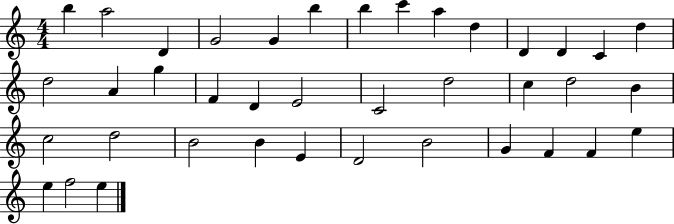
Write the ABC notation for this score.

X:1
T:
M:4/4
L:1/8
K:C
b2 a4 D2 | G4 G2 b2 | b2 c'2 a2 d2 | D2 D2 C2 d2 |
d4 A2 g2 | F2 D2 E4 | C4 d4 | c2 d4 B2 |
c4 d4 | B4 B2 E2 | D4 B4 | G2 F2 F2 e2 |
e2 f4 e2 |]